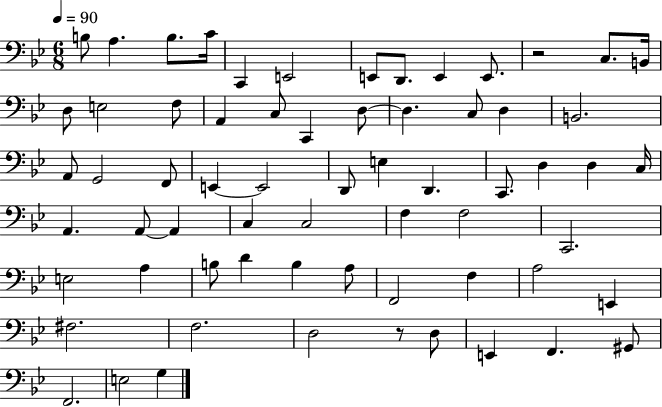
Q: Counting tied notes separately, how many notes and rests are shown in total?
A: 65